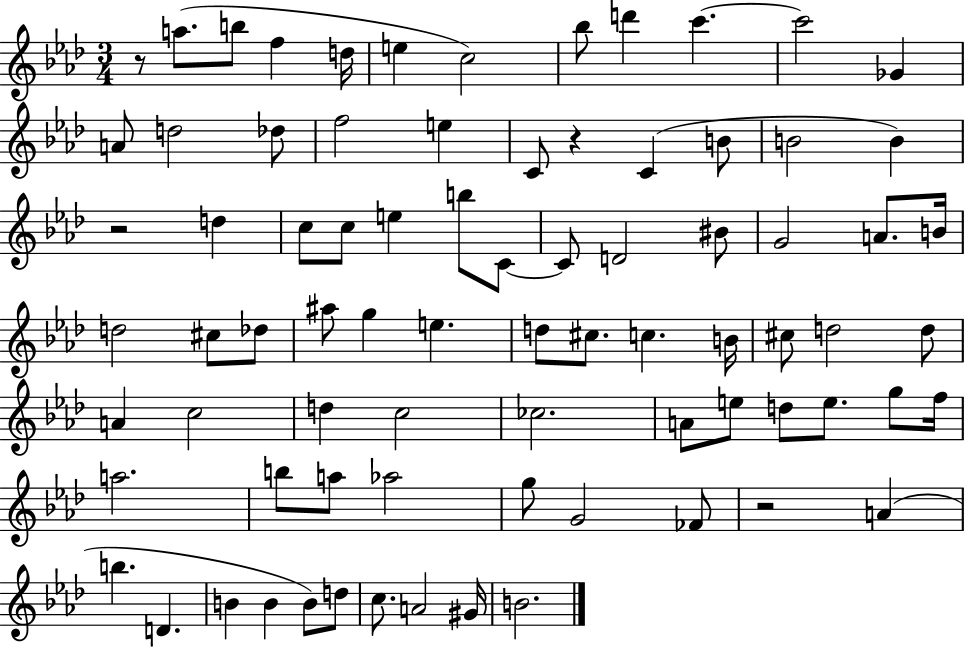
{
  \clef treble
  \numericTimeSignature
  \time 3/4
  \key aes \major
  r8 a''8.( b''8 f''4 d''16 | e''4 c''2) | bes''8 d'''4 c'''4.~ | c'''2 ges'4 | \break a'8 d''2 des''8 | f''2 e''4 | c'8 r4 c'4( b'8 | b'2 b'4) | \break r2 d''4 | c''8 c''8 e''4 b''8 c'8~ | c'8 d'2 bis'8 | g'2 a'8. b'16 | \break d''2 cis''8 des''8 | ais''8 g''4 e''4. | d''8 cis''8. c''4. b'16 | cis''8 d''2 d''8 | \break a'4 c''2 | d''4 c''2 | ces''2. | a'8 e''8 d''8 e''8. g''8 f''16 | \break a''2. | b''8 a''8 aes''2 | g''8 g'2 fes'8 | r2 a'4( | \break b''4. d'4. | b'4 b'4 b'8) d''8 | c''8. a'2 gis'16 | b'2. | \break \bar "|."
}